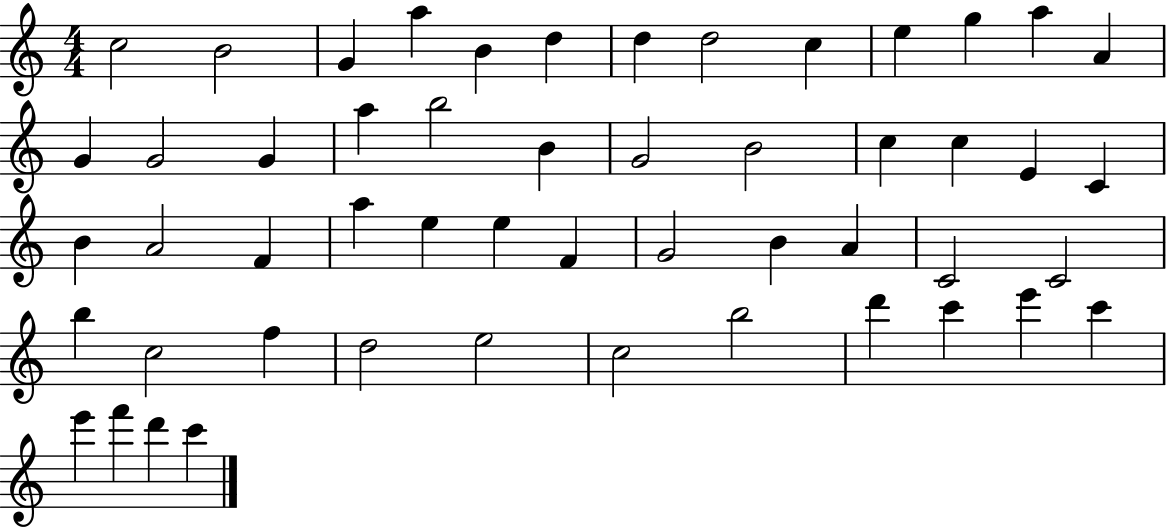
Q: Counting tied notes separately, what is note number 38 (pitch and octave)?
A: B5